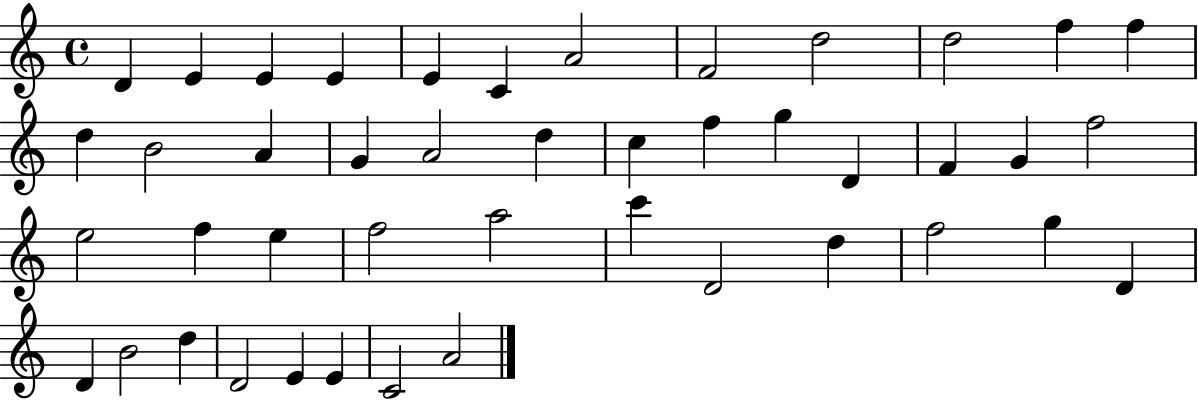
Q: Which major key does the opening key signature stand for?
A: C major